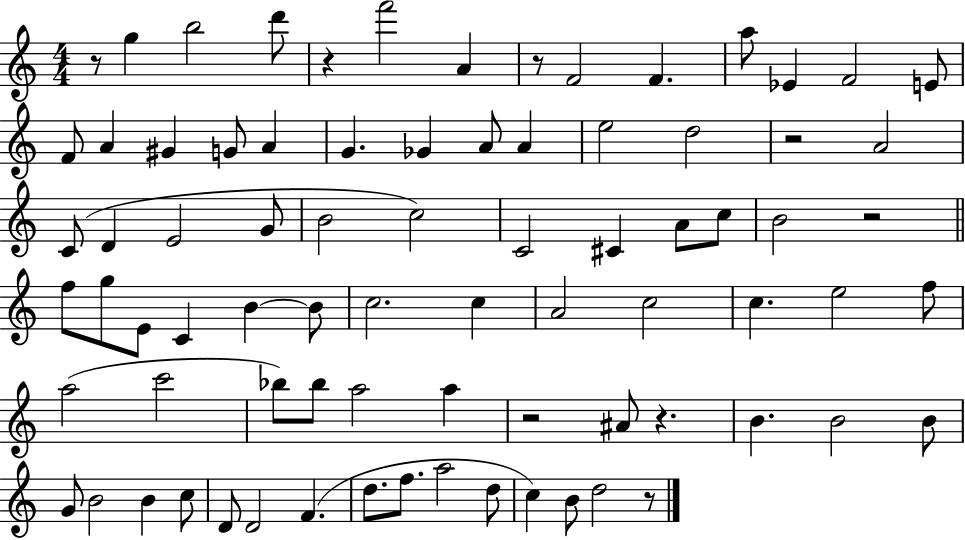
{
  \clef treble
  \numericTimeSignature
  \time 4/4
  \key c \major
  r8 g''4 b''2 d'''8 | r4 f'''2 a'4 | r8 f'2 f'4. | a''8 ees'4 f'2 e'8 | \break f'8 a'4 gis'4 g'8 a'4 | g'4. ges'4 a'8 a'4 | e''2 d''2 | r2 a'2 | \break c'8( d'4 e'2 g'8 | b'2 c''2) | c'2 cis'4 a'8 c''8 | b'2 r2 | \break \bar "||" \break \key a \minor f''8 g''8 e'8 c'4 b'4~ b'8 | c''2. c''4 | a'2 c''2 | c''4. e''2 f''8 | \break a''2( c'''2 | bes''8) bes''8 a''2 a''4 | r2 ais'8 r4. | b'4. b'2 b'8 | \break g'8 b'2 b'4 c''8 | d'8 d'2 f'4.( | d''8. f''8. a''2 d''8 | c''4) b'8 d''2 r8 | \break \bar "|."
}